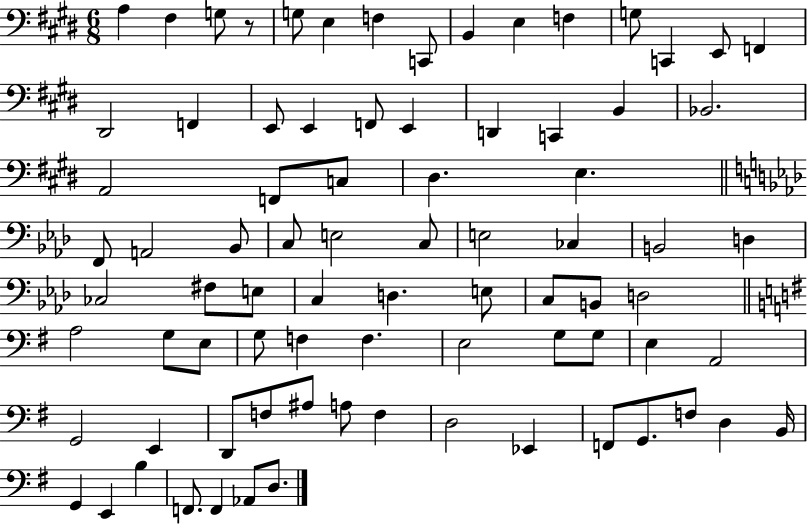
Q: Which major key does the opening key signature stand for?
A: E major